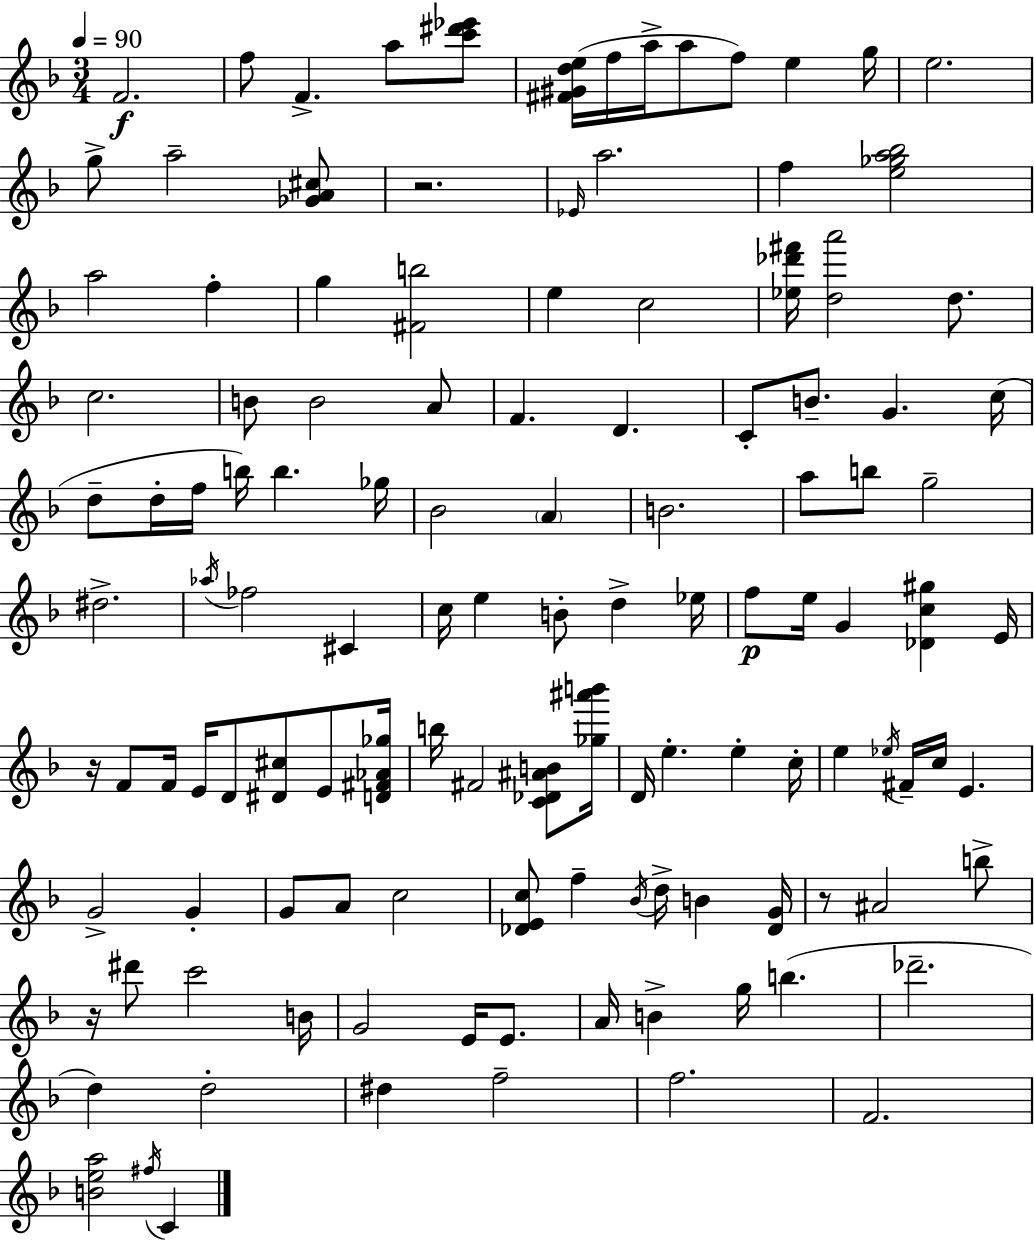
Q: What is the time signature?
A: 3/4